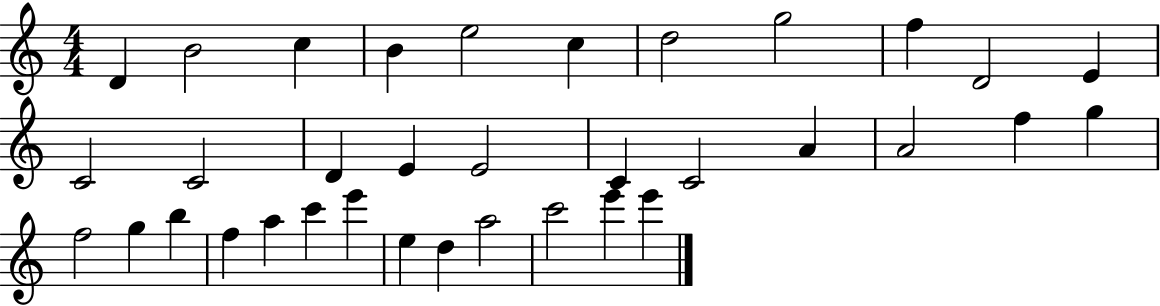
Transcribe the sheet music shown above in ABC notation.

X:1
T:
M:4/4
L:1/8
K:C
D2 B4 c2 | B2 e4 c2 | d4 g4 | f2 D4 E2 |
C4 C4 | D2 E2 E4 | C2 C4 A2 | A4 f2 g2 |
f4 g2 b2 | f2 a2 c'2 e'2 | e2 d2 a4 | c'4 e'2 e'2 |]